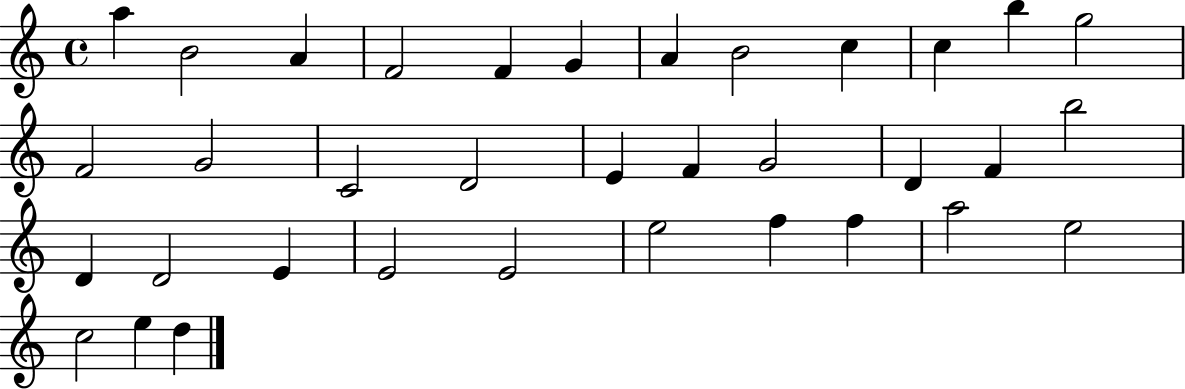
{
  \clef treble
  \time 4/4
  \defaultTimeSignature
  \key c \major
  a''4 b'2 a'4 | f'2 f'4 g'4 | a'4 b'2 c''4 | c''4 b''4 g''2 | \break f'2 g'2 | c'2 d'2 | e'4 f'4 g'2 | d'4 f'4 b''2 | \break d'4 d'2 e'4 | e'2 e'2 | e''2 f''4 f''4 | a''2 e''2 | \break c''2 e''4 d''4 | \bar "|."
}